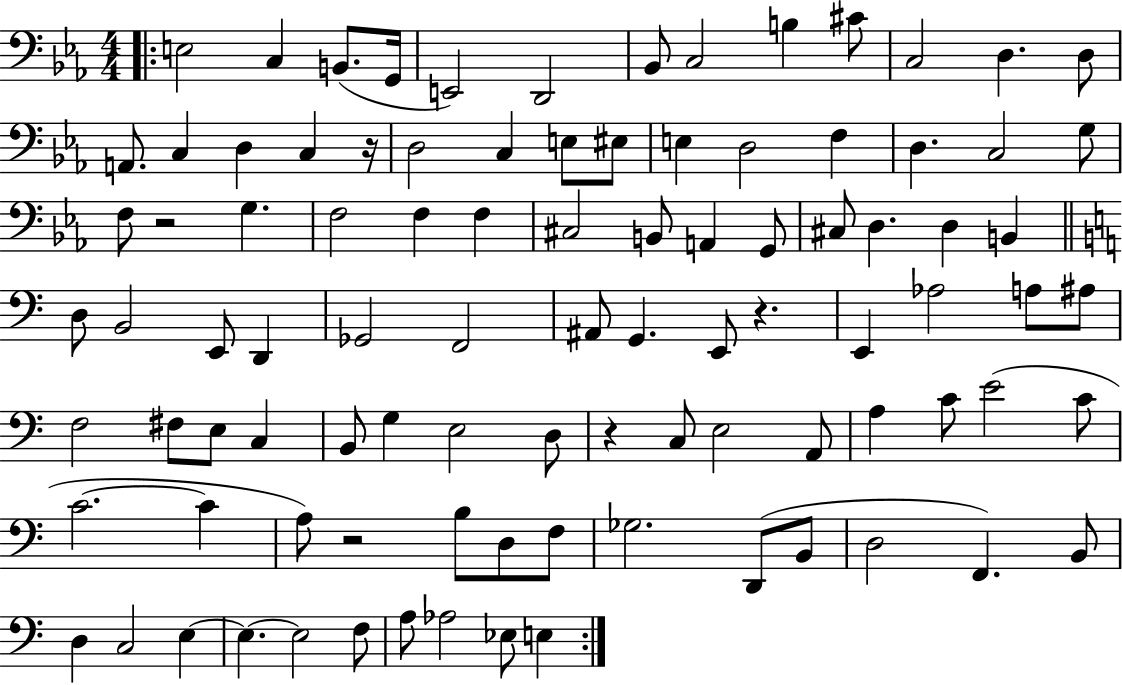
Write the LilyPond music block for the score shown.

{
  \clef bass
  \numericTimeSignature
  \time 4/4
  \key ees \major
  \repeat volta 2 { \bar ".|:" e2 c4 b,8.( g,16 | e,2) d,2 | bes,8 c2 b4 cis'8 | c2 d4. d8 | \break a,8. c4 d4 c4 r16 | d2 c4 e8 eis8 | e4 d2 f4 | d4. c2 g8 | \break f8 r2 g4. | f2 f4 f4 | cis2 b,8 a,4 g,8 | cis8 d4. d4 b,4 | \break \bar "||" \break \key a \minor d8 b,2 e,8 d,4 | ges,2 f,2 | ais,8 g,4. e,8 r4. | e,4 aes2 a8 ais8 | \break f2 fis8 e8 c4 | b,8 g4 e2 d8 | r4 c8 e2 a,8 | a4 c'8 e'2( c'8 | \break c'2.~ c'4 | a8) r2 b8 d8 f8 | ges2. d,8( b,8 | d2 f,4.) b,8 | \break d4 c2 e4~ | e4.~ e2 f8 | a8 aes2 ees8 e4 | }
}